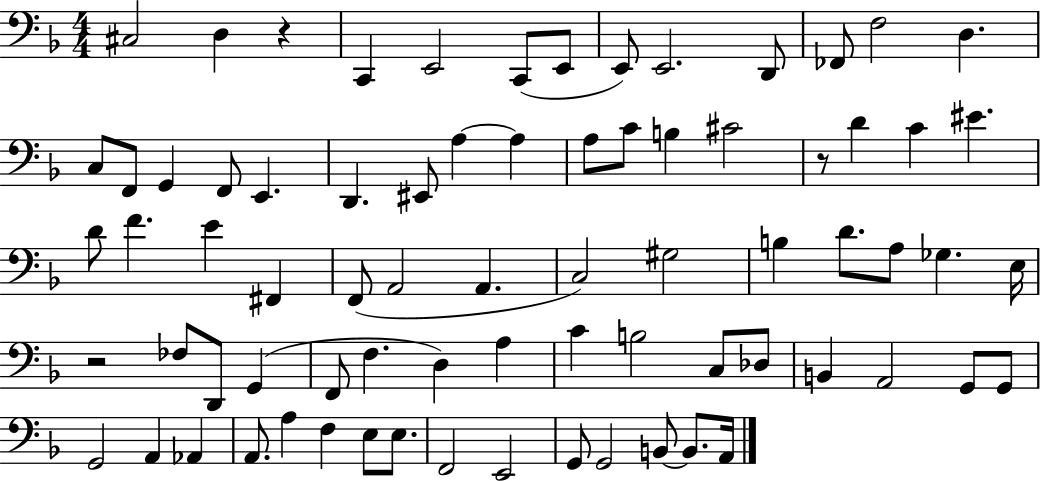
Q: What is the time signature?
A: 4/4